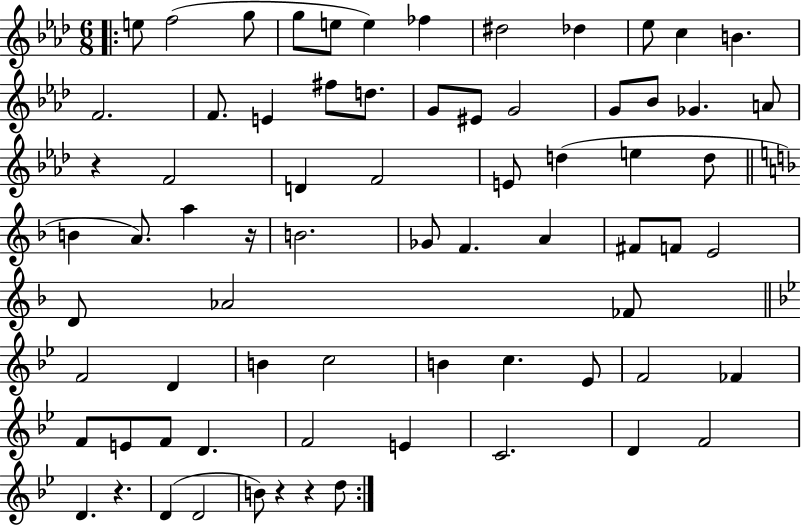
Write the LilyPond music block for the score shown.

{
  \clef treble
  \numericTimeSignature
  \time 6/8
  \key aes \major
  \repeat volta 2 { \bar ".|:" e''8 f''2( g''8 | g''8 e''8 e''4) fes''4 | dis''2 des''4 | ees''8 c''4 b'4. | \break f'2. | f'8. e'4 fis''8 d''8. | g'8 eis'8 g'2 | g'8 bes'8 ges'4. a'8 | \break r4 f'2 | d'4 f'2 | e'8 d''4( e''4 d''8 | \bar "||" \break \key f \major b'4 a'8.) a''4 r16 | b'2. | ges'8 f'4. a'4 | fis'8 f'8 e'2 | \break d'8 aes'2 fes'8 | \bar "||" \break \key bes \major f'2 d'4 | b'4 c''2 | b'4 c''4. ees'8 | f'2 fes'4 | \break f'8 e'8 f'8 d'4. | f'2 e'4 | c'2. | d'4 f'2 | \break d'4. r4. | d'4( d'2 | b'8) r4 r4 d''8 | }
}